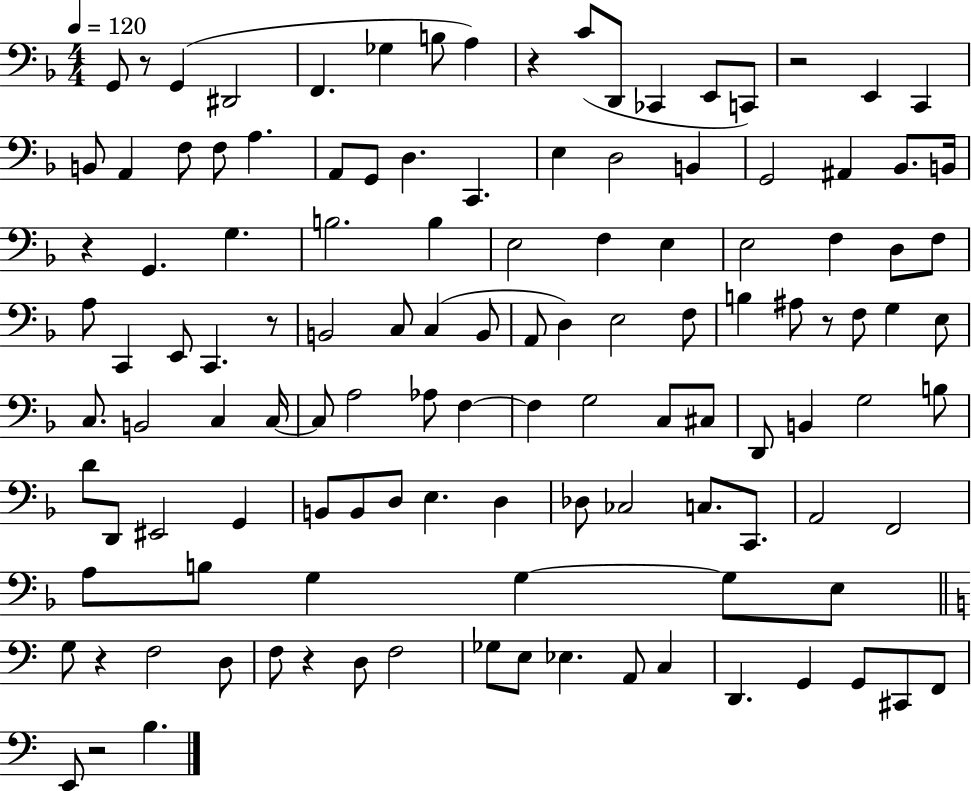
{
  \clef bass
  \numericTimeSignature
  \time 4/4
  \key f \major
  \tempo 4 = 120
  g,8 r8 g,4( dis,2 | f,4. ges4 b8 a4) | r4 c'8( d,8 ces,4 e,8 c,8) | r2 e,4 c,4 | \break b,8 a,4 f8 f8 a4. | a,8 g,8 d4. c,4. | e4 d2 b,4 | g,2 ais,4 bes,8. b,16 | \break r4 g,4. g4. | b2. b4 | e2 f4 e4 | e2 f4 d8 f8 | \break a8 c,4 e,8 c,4. r8 | b,2 c8 c4( b,8 | a,8 d4) e2 f8 | b4 ais8 r8 f8 g4 e8 | \break c8. b,2 c4 c16~ | c8 a2 aes8 f4~ | f4 g2 c8 cis8 | d,8 b,4 g2 b8 | \break d'8 d,8 eis,2 g,4 | b,8 b,8 d8 e4. d4 | des8 ces2 c8. c,8. | a,2 f,2 | \break a8 b8 g4 g4~ g8 e8 | \bar "||" \break \key a \minor g8 r4 f2 d8 | f8 r4 d8 f2 | ges8 e8 ees4. a,8 c4 | d,4. g,4 g,8 cis,8 f,8 | \break e,8 r2 b4. | \bar "|."
}